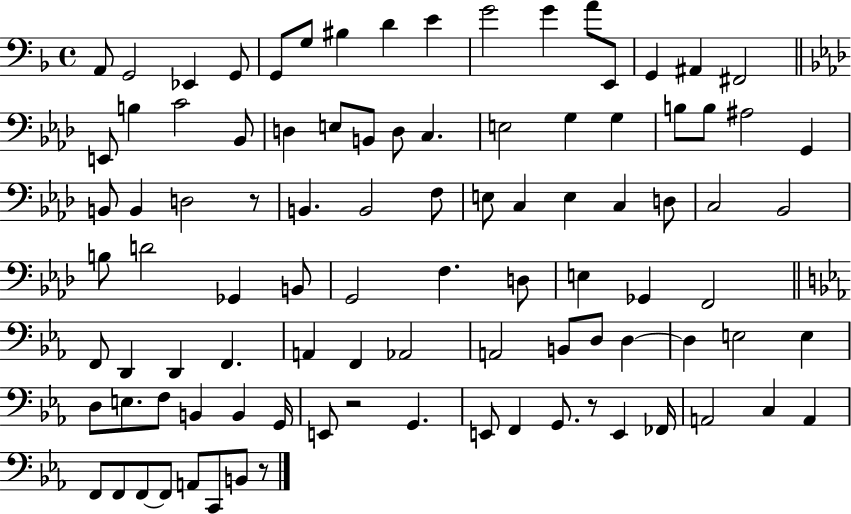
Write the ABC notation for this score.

X:1
T:
M:C
L:1/8
K:F clef=bass
A,, G,,4 _E,,2 G,, | G,, G, ^B,2 D2 E2 | G4 G2 A E,, | G,,2 ^A,,2 ^F,,4 ||
K:Ab clef=bass
=E,, =B,2 C4 _B,, | =D,2 =E, =B,, =D, C,3 | =E,4 G,2 G,2 | =B, =B, ^A,4 G,,2 |
=B,, =B,,2 =D,4 z | =B,,3 =B,,4 F, | =E, C,2 =E,2 C,2 =D, | C,4 B,,4 |
=B, =D4 _G,,2 =B,, | G,,4 F,3 =D, | =E,2 _G,,2 F,,4 ||
K:Eb clef=bass
F,, D,,2 D,,2 F,,3 | =A,,2 F,,2 _A,,4 | =A,,4 =B,, D, D,2- | D,2 =E,4 =E,2 |
D, =E,3/2 F, =B,,2 =B,,2 G,,/2 | =E,, z4 G,,3 | =E,, F,,2 G,,3/2 z =E,,2 _F,,/2 | =A,,4 C,2 =A,,2 |
F,, F,, F,,- F,, =A,, C,, =B,, z |]